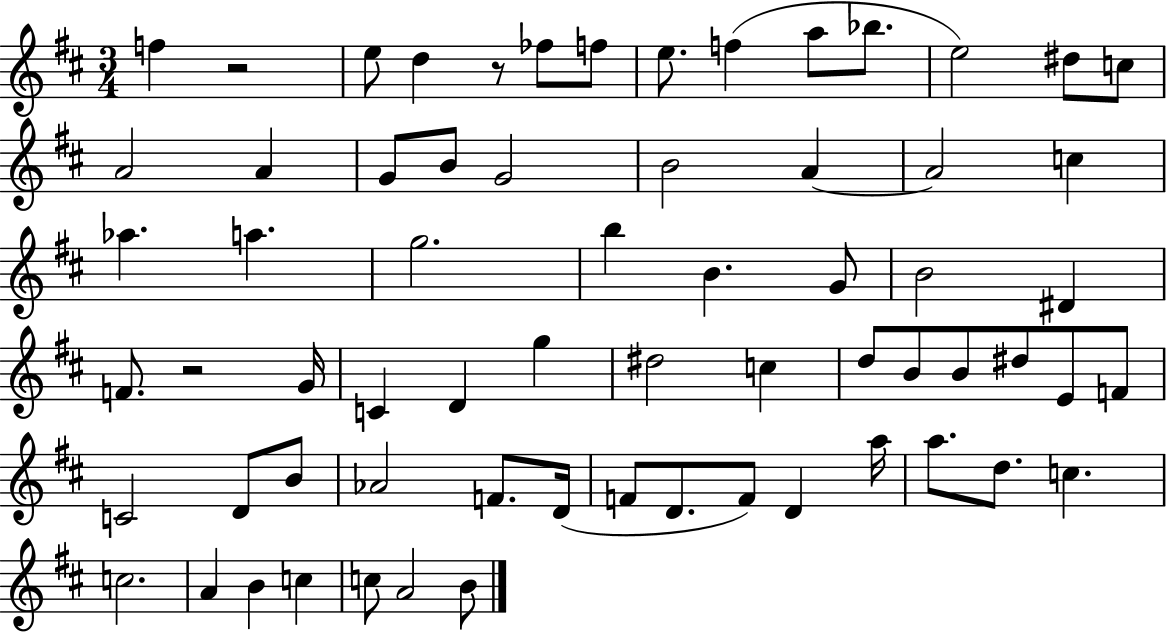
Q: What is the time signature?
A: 3/4